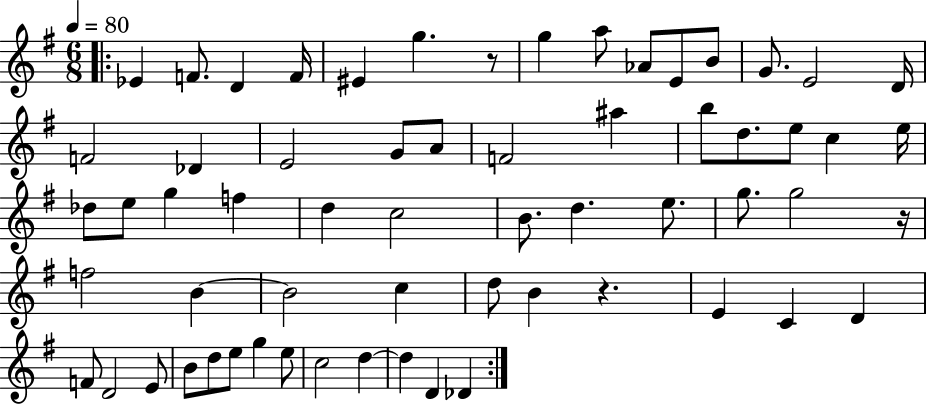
{
  \clef treble
  \numericTimeSignature
  \time 6/8
  \key g \major
  \tempo 4 = 80
  \repeat volta 2 { \bar ".|:" ees'4 f'8. d'4 f'16 | eis'4 g''4. r8 | g''4 a''8 aes'8 e'8 b'8 | g'8. e'2 d'16 | \break f'2 des'4 | e'2 g'8 a'8 | f'2 ais''4 | b''8 d''8. e''8 c''4 e''16 | \break des''8 e''8 g''4 f''4 | d''4 c''2 | b'8. d''4. e''8. | g''8. g''2 r16 | \break f''2 b'4~ | b'2 c''4 | d''8 b'4 r4. | e'4 c'4 d'4 | \break f'8 d'2 e'8 | b'8 d''8 e''8 g''4 e''8 | c''2 d''4~ | d''4 d'4 des'4 | \break }
}